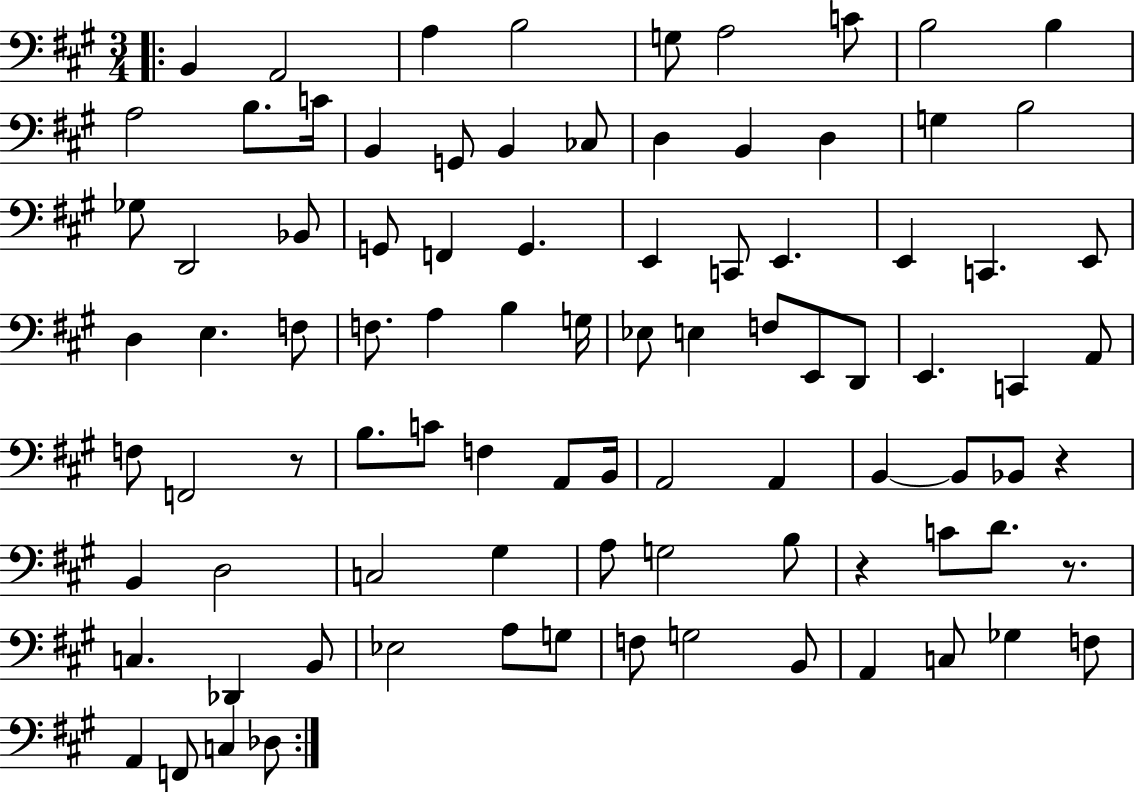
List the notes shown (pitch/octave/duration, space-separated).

B2/q A2/h A3/q B3/h G3/e A3/h C4/e B3/h B3/q A3/h B3/e. C4/s B2/q G2/e B2/q Cb3/e D3/q B2/q D3/q G3/q B3/h Gb3/e D2/h Bb2/e G2/e F2/q G2/q. E2/q C2/e E2/q. E2/q C2/q. E2/e D3/q E3/q. F3/e F3/e. A3/q B3/q G3/s Eb3/e E3/q F3/e E2/e D2/e E2/q. C2/q A2/e F3/e F2/h R/e B3/e. C4/e F3/q A2/e B2/s A2/h A2/q B2/q B2/e Bb2/e R/q B2/q D3/h C3/h G#3/q A3/e G3/h B3/e R/q C4/e D4/e. R/e. C3/q. Db2/q B2/e Eb3/h A3/e G3/e F3/e G3/h B2/e A2/q C3/e Gb3/q F3/e A2/q F2/e C3/q Db3/e